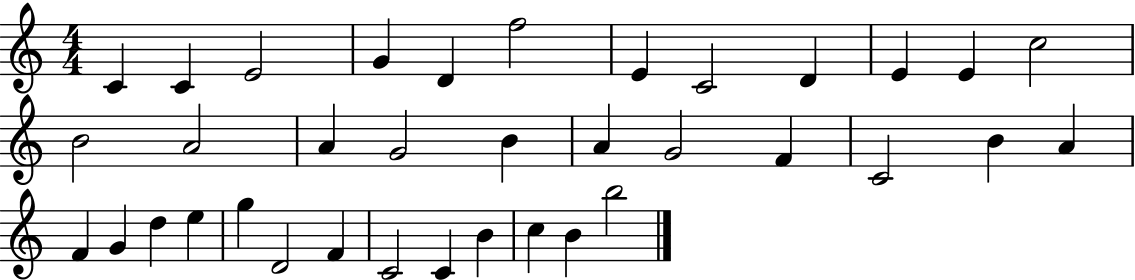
X:1
T:
M:4/4
L:1/8
K:C
C2 C2 E4 | G2 D2 f4 | E2 C4 D2 | E2 E2 c4 |
B4 A4 | A2 G4 B2 | A2 G4 F2 | C4 B2 A2 |
F2 G2 d2 e2 | g2 D4 F2 | C4 C2 B2 | c2 B2 b4 |]